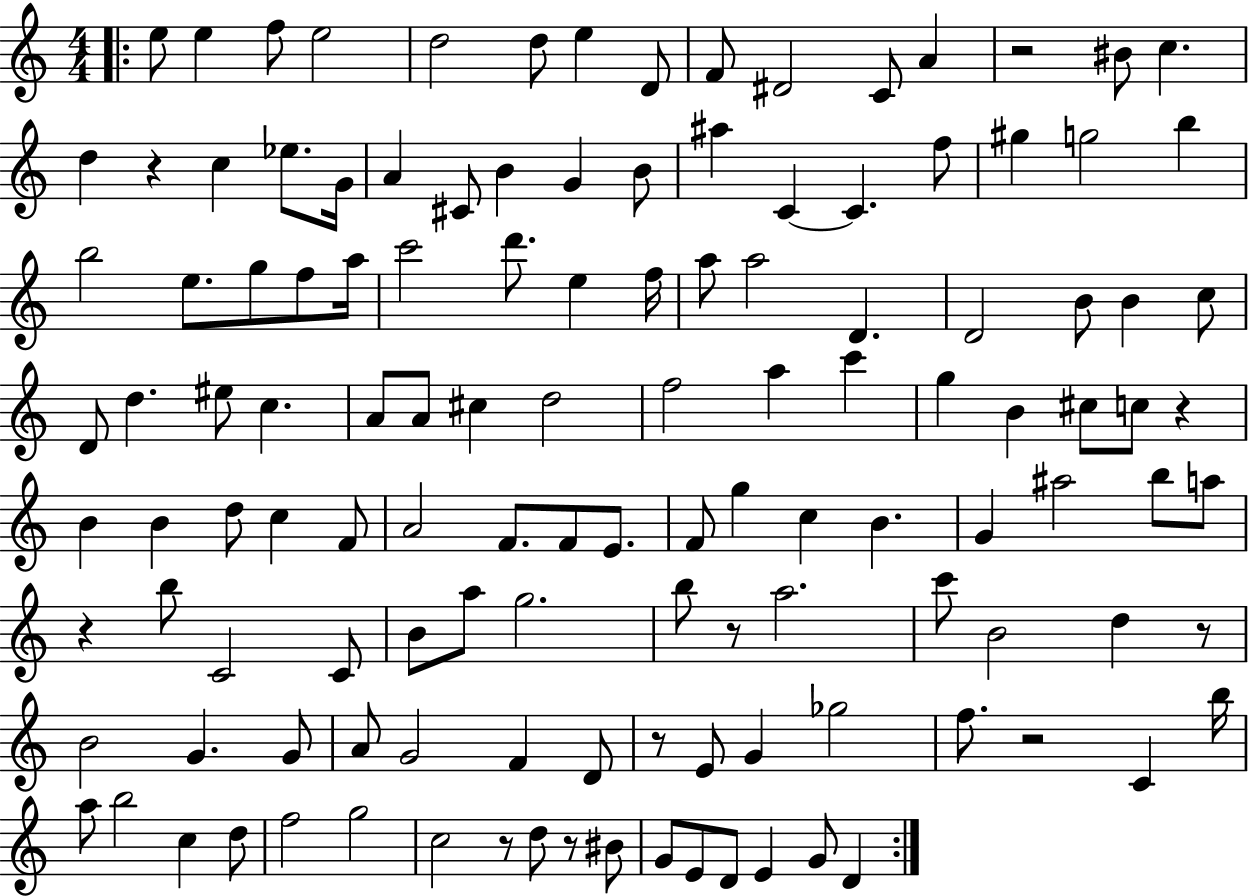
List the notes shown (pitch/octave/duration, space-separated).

E5/e E5/q F5/e E5/h D5/h D5/e E5/q D4/e F4/e D#4/h C4/e A4/q R/h B#4/e C5/q. D5/q R/q C5/q Eb5/e. G4/s A4/q C#4/e B4/q G4/q B4/e A#5/q C4/q C4/q. F5/e G#5/q G5/h B5/q B5/h E5/e. G5/e F5/e A5/s C6/h D6/e. E5/q F5/s A5/e A5/h D4/q. D4/h B4/e B4/q C5/e D4/e D5/q. E#5/e C5/q. A4/e A4/e C#5/q D5/h F5/h A5/q C6/q G5/q B4/q C#5/e C5/e R/q B4/q B4/q D5/e C5/q F4/e A4/h F4/e. F4/e E4/e. F4/e G5/q C5/q B4/q. G4/q A#5/h B5/e A5/e R/q B5/e C4/h C4/e B4/e A5/e G5/h. B5/e R/e A5/h. C6/e B4/h D5/q R/e B4/h G4/q. G4/e A4/e G4/h F4/q D4/e R/e E4/e G4/q Gb5/h F5/e. R/h C4/q B5/s A5/e B5/h C5/q D5/e F5/h G5/h C5/h R/e D5/e R/e B#4/e G4/e E4/e D4/e E4/q G4/e D4/q